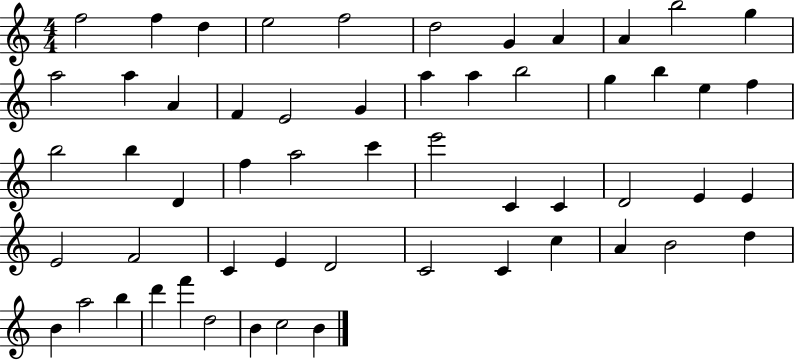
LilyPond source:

{
  \clef treble
  \numericTimeSignature
  \time 4/4
  \key c \major
  f''2 f''4 d''4 | e''2 f''2 | d''2 g'4 a'4 | a'4 b''2 g''4 | \break a''2 a''4 a'4 | f'4 e'2 g'4 | a''4 a''4 b''2 | g''4 b''4 e''4 f''4 | \break b''2 b''4 d'4 | f''4 a''2 c'''4 | e'''2 c'4 c'4 | d'2 e'4 e'4 | \break e'2 f'2 | c'4 e'4 d'2 | c'2 c'4 c''4 | a'4 b'2 d''4 | \break b'4 a''2 b''4 | d'''4 f'''4 d''2 | b'4 c''2 b'4 | \bar "|."
}